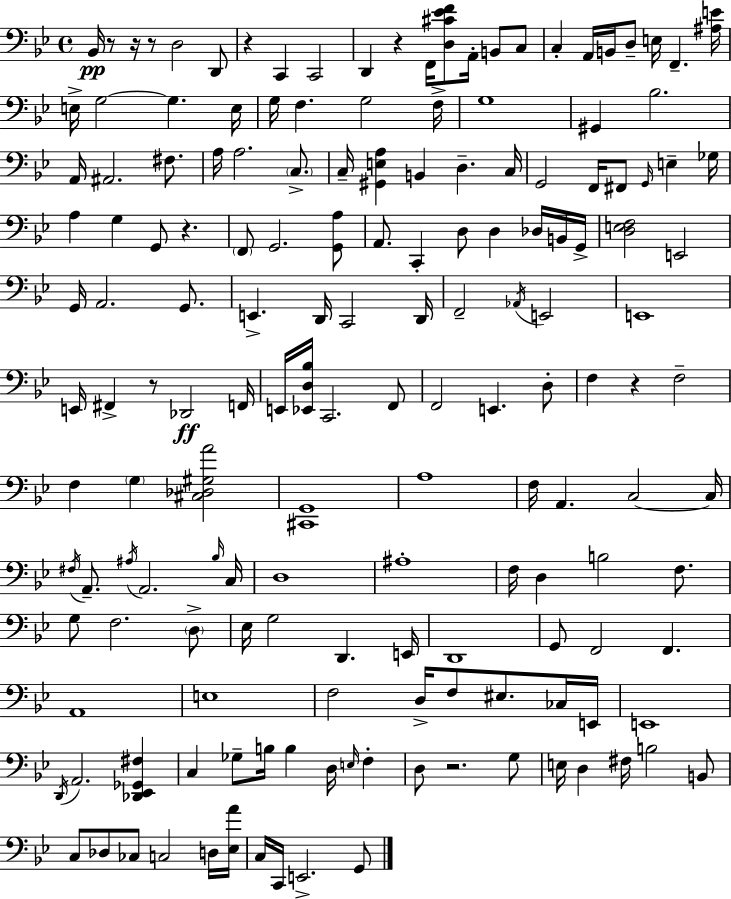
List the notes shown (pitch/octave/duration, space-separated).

Bb2/s R/e R/s R/e D3/h D2/e R/q C2/q C2/h D2/q R/q F2/s [D3,C#4,Eb4,F4]/e A2/s B2/e C3/e C3/q A2/s B2/s D3/e E3/s F2/q. [A#3,E4]/s E3/s G3/h G3/q. E3/s G3/s F3/q. G3/h F3/s G3/w G#2/q Bb3/h. A2/s A#2/h. F#3/e. A3/s A3/h. C3/e. C3/s [G#2,E3,A3]/q B2/q D3/q. C3/s G2/h F2/s F#2/e {G2/s} E3/q Gb3/s A3/q G3/q G2/e R/q. F2/e G2/h. [G2,A3]/e A2/e. C2/q D3/e D3/q Db3/s B2/s G2/s [D3,E3,F3]/h E2/h G2/s A2/h. G2/e. E2/q. D2/s C2/h D2/s F2/h {Ab2/s} E2/h E2/w E2/s F#2/q R/e Db2/h F2/s E2/s [Eb2,D3,Bb3]/s C2/h. F2/e F2/h E2/q. D3/e F3/q R/q F3/h F3/q G3/q [C#3,Db3,G#3,A4]/h [C#2,G2]/w A3/w F3/s A2/q. C3/h C3/s {F#3/s} A2/e. {A#3/s} A2/h. {Bb3/s} C3/s D3/w A#3/w F3/s D3/q B3/h F3/e. G3/e F3/h. D3/e Eb3/s G3/h D2/q. E2/s D2/w G2/e F2/h F2/q. A2/w E3/w F3/h D3/s F3/e E#3/e. Cb3/s E2/s E2/w {D2/s} A2/h. [Db2,Eb2,Gb2,F#3]/q C3/q Gb3/e B3/s B3/q D3/s {E3/s} F3/q D3/e R/h. G3/e E3/s D3/q F#3/s B3/h B2/e C3/e Db3/e Cb3/e C3/h D3/s [Eb3,A4]/s C3/s C2/s E2/h. G2/e